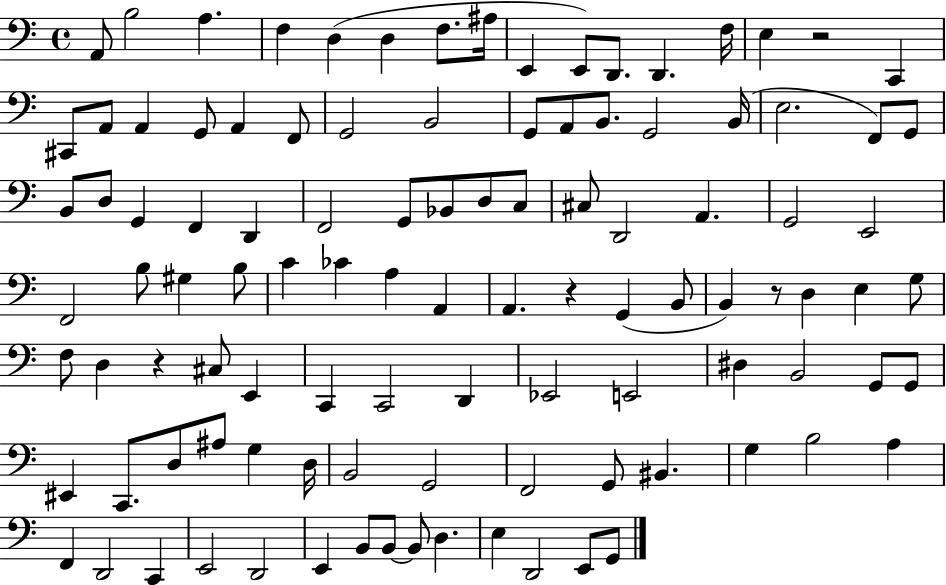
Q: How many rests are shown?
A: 4